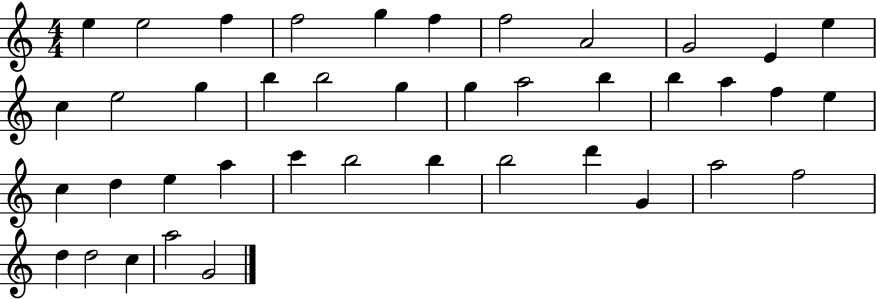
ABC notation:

X:1
T:
M:4/4
L:1/8
K:C
e2 e4 f2 | f4 g2 f2 | f4 A4 | G4 E2 e2 |
c2 e4 g2 | b2 b4 g2 | g2 a4 b2 | b2 a2 f2 e2 |
c2 d2 e2 a2 | c'2 b4 b2 | b4 d'2 G2 | a4 f4 |
d2 d4 c2 | a4 G4 |]